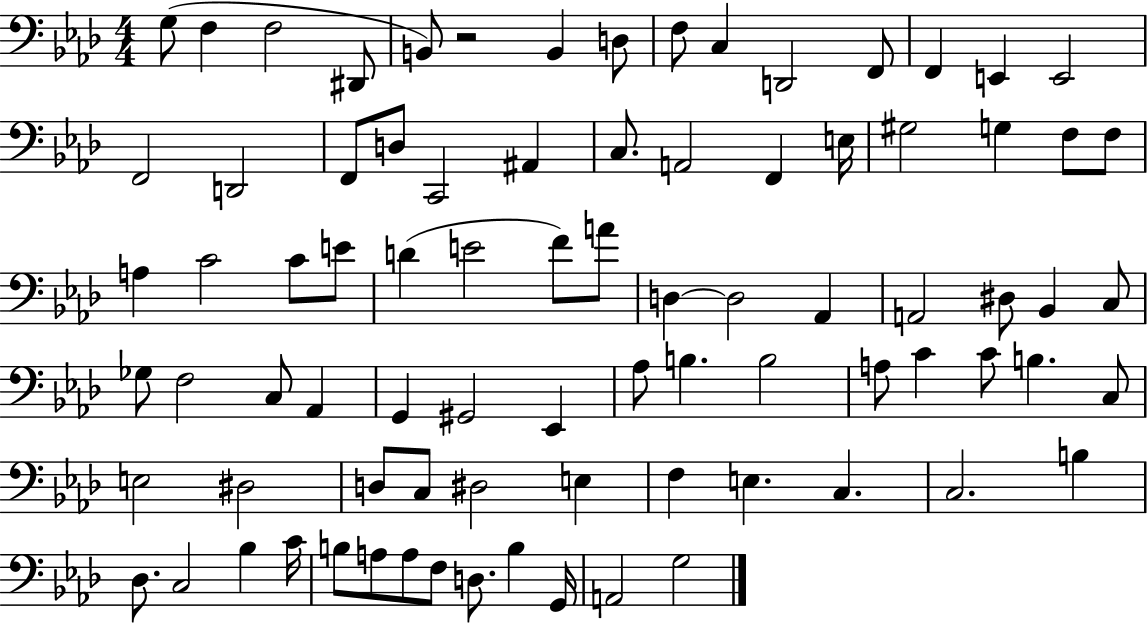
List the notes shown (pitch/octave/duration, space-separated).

G3/e F3/q F3/h D#2/e B2/e R/h B2/q D3/e F3/e C3/q D2/h F2/e F2/q E2/q E2/h F2/h D2/h F2/e D3/e C2/h A#2/q C3/e. A2/h F2/q E3/s G#3/h G3/q F3/e F3/e A3/q C4/h C4/e E4/e D4/q E4/h F4/e A4/e D3/q D3/h Ab2/q A2/h D#3/e Bb2/q C3/e Gb3/e F3/h C3/e Ab2/q G2/q G#2/h Eb2/q Ab3/e B3/q. B3/h A3/e C4/q C4/e B3/q. C3/e E3/h D#3/h D3/e C3/e D#3/h E3/q F3/q E3/q. C3/q. C3/h. B3/q Db3/e. C3/h Bb3/q C4/s B3/e A3/e A3/e F3/e D3/e. B3/q G2/s A2/h G3/h